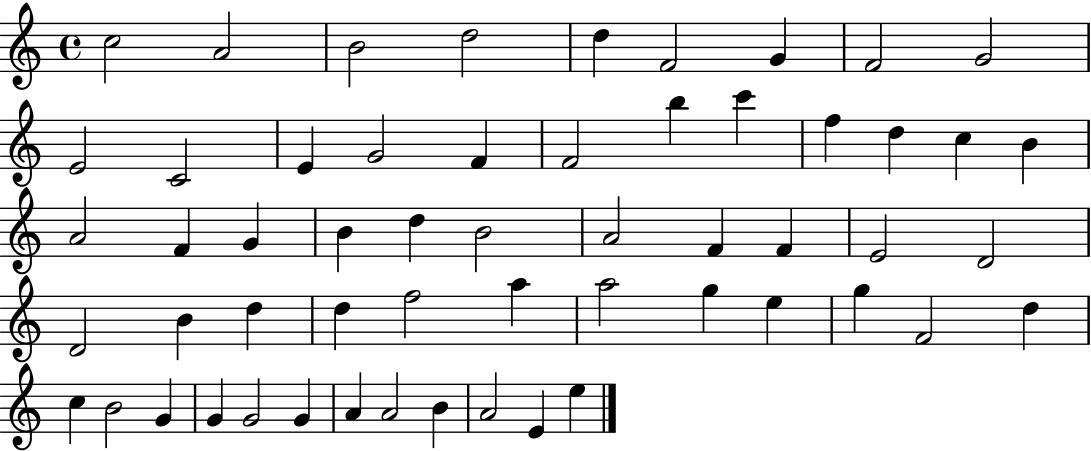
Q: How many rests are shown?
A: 0